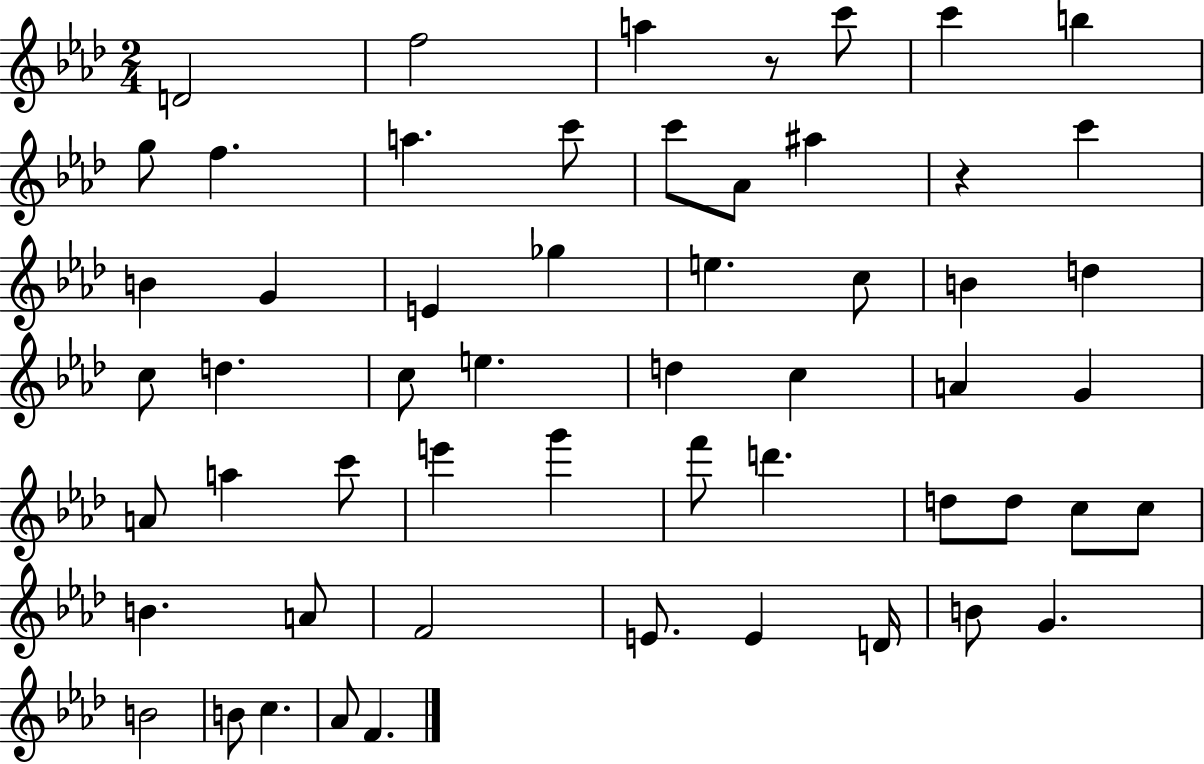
X:1
T:
M:2/4
L:1/8
K:Ab
=D4 | f4 | =a2 z c' | c'2 =b2 |
g f3 | =a3 c' | c' A ^a2 | z2 c'2 |
=B2 G2 | =E2 _g2 | =e3 c | =B2 =d2 |
c =d3 | c =e3 | =d2 c2 | =A2 G2 |
=A =a2 c' | =e'2 g'2 | f' =d'3 | =d =d c c |
=B3 =A | F4 | =E3/2 =E2 =D/2 | =B G3 |
=B4 | =B c3 | A F3 |]